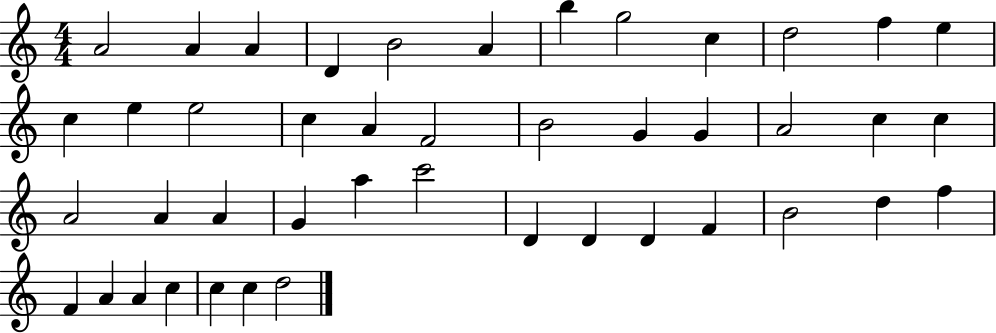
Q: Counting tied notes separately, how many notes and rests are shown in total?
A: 44